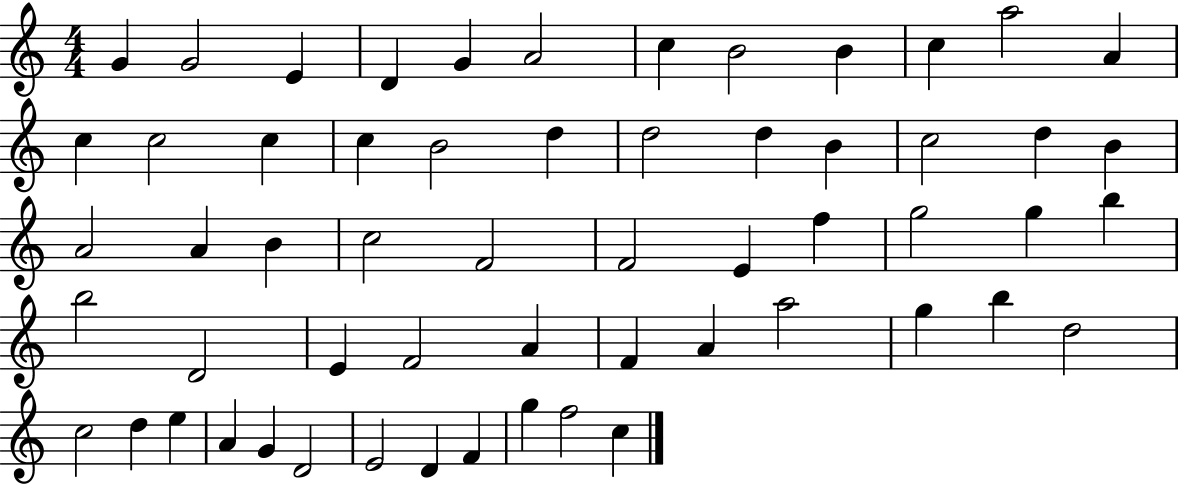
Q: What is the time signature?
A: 4/4